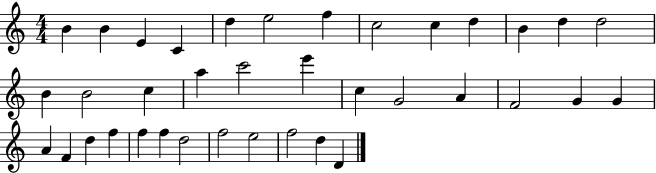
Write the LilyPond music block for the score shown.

{
  \clef treble
  \numericTimeSignature
  \time 4/4
  \key c \major
  b'4 b'4 e'4 c'4 | d''4 e''2 f''4 | c''2 c''4 d''4 | b'4 d''4 d''2 | \break b'4 b'2 c''4 | a''4 c'''2 e'''4 | c''4 g'2 a'4 | f'2 g'4 g'4 | \break a'4 f'4 d''4 f''4 | f''4 f''4 d''2 | f''2 e''2 | f''2 d''4 d'4 | \break \bar "|."
}